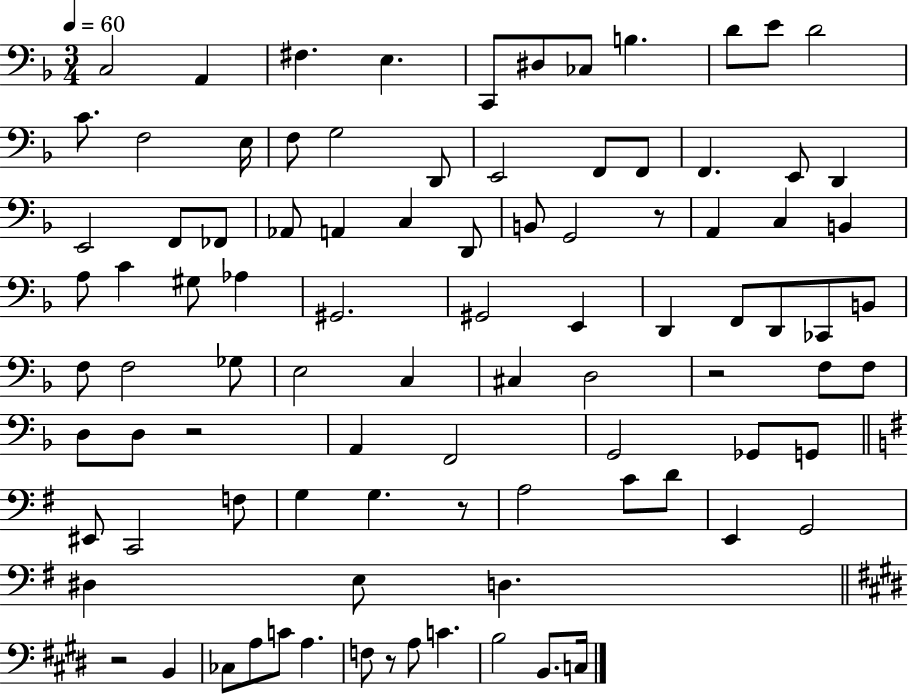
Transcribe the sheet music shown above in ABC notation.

X:1
T:
M:3/4
L:1/8
Q:1/4=60
K:F clef=bass
C,4 A,,2 | ^F,3 E,3 | C,, ^D, _C, =B,3 | D E D4 |
C3/2 F,4 E,/2 | F, G,4 D,, | E,,4 F,, F,, | F,,3 E,, D,,2 |
E,,4 F,, _F,, | _A,, =A,,2 C,2 D,, | =B,, G,,4 z | A,,2 C,2 =B,,2 |
A, C2 ^G, _A,2 | ^G,,6 | ^G,,4 E,,2 | D,,2 F,, D,, _C,, =B,, |
F, F,4 _G, | E,4 C,2 | ^C,2 D,4 | z4 F, F, |
D, D, z4 | A,,2 F,,4 | G,,4 _G,, =G,, ||
K:G clef=bass
^E,, C,,4 =F, | G,2 G,3 z | A,4 C D | E,,2 G,,4 |
^D,2 E, =D,3 ||
K:E clef=bass
z4 B,,2 | _C, A, =C A,3 | =F, z A, =C3 | B,4 B,,3/2 =C,/2 |]